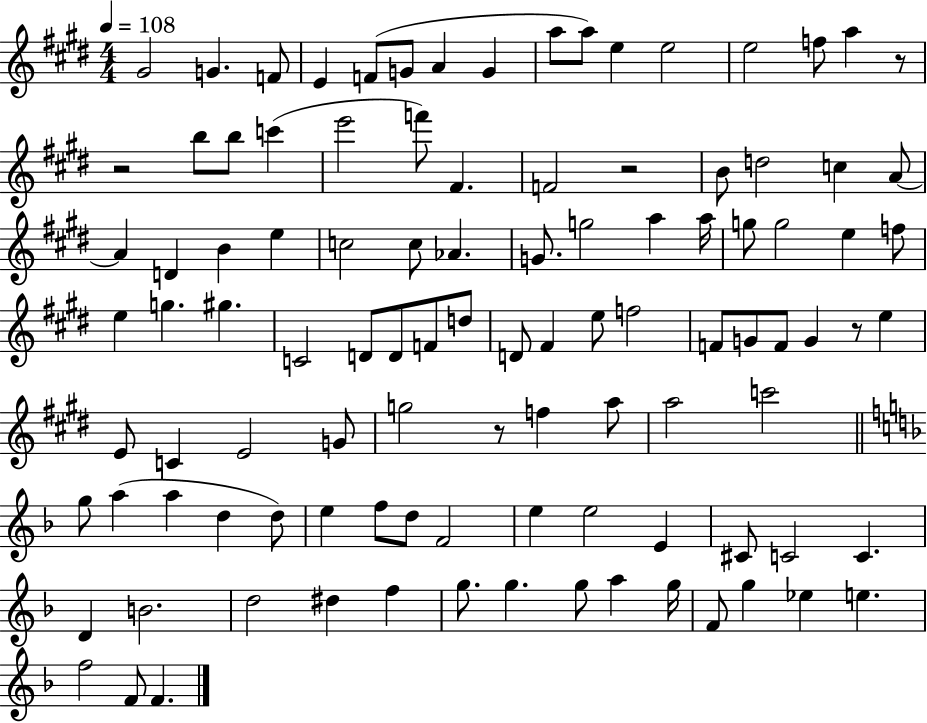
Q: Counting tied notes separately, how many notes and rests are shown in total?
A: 104